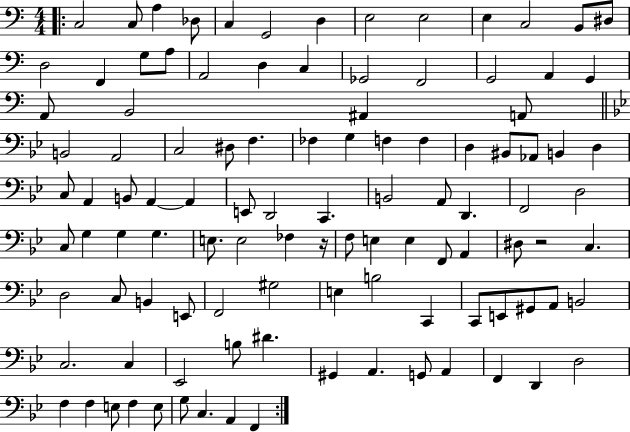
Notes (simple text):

C3/h C3/e A3/q Db3/e C3/q G2/h D3/q E3/h E3/h E3/q C3/h B2/e D#3/e D3/h F2/q G3/e A3/e A2/h D3/q C3/q Gb2/h F2/h G2/h A2/q G2/q A2/e B2/h A#2/q A2/e B2/h A2/h C3/h D#3/e F3/q. Fb3/q G3/q F3/q F3/q D3/q B#2/e Ab2/e B2/q D3/q C3/e A2/q B2/e A2/q A2/q E2/e D2/h C2/q. B2/h A2/e D2/q. F2/h D3/h C3/e G3/q G3/q G3/q. E3/e. E3/h Fb3/q R/s F3/e E3/q E3/q F2/e A2/q D#3/e R/h C3/q. D3/h C3/e B2/q E2/e F2/h G#3/h E3/q B3/h C2/q C2/e E2/e G#2/e A2/e B2/h C3/h. C3/q Eb2/h B3/e D#4/q. G#2/q A2/q. G2/e A2/q F2/q D2/q D3/h F3/q F3/q E3/e F3/q E3/e G3/e C3/q. A2/q F2/q